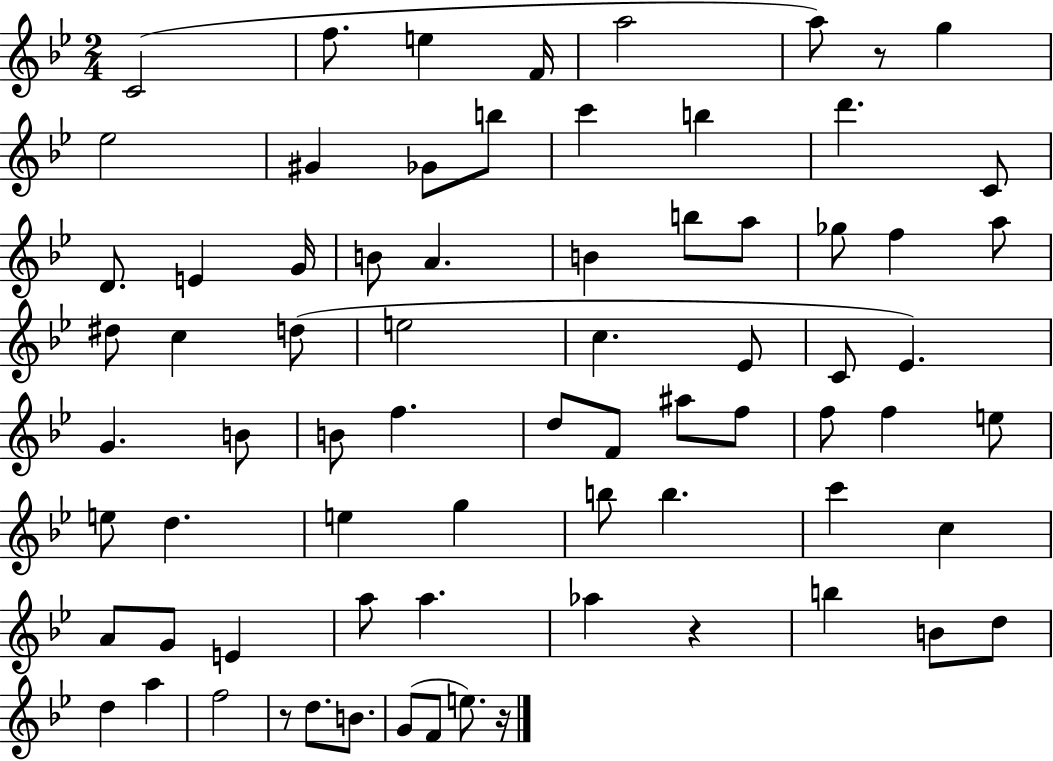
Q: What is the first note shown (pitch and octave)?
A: C4